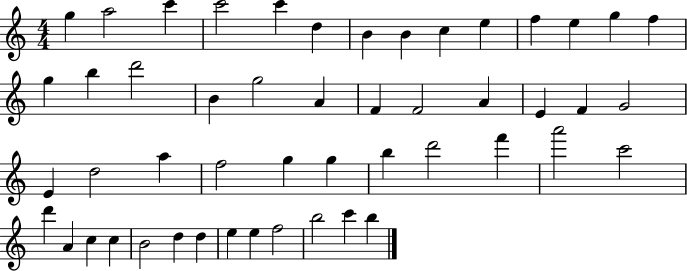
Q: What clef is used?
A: treble